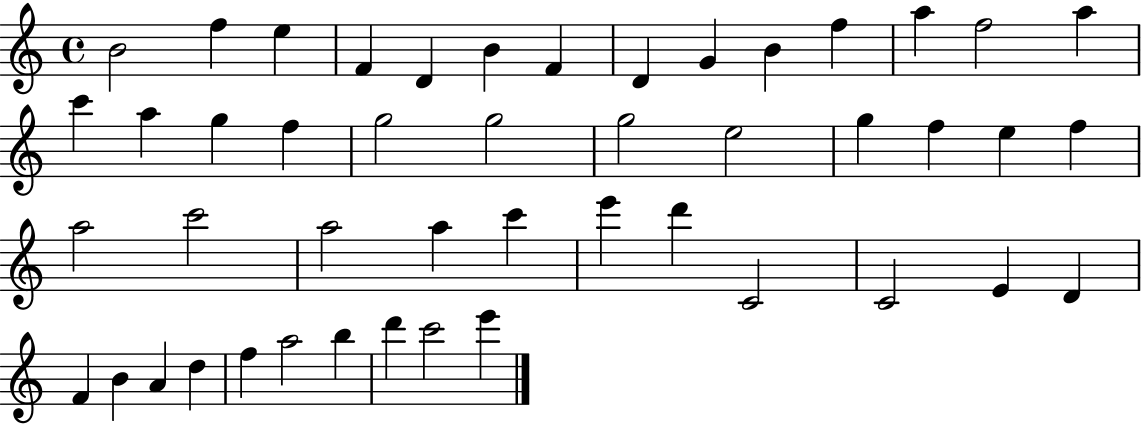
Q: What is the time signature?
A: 4/4